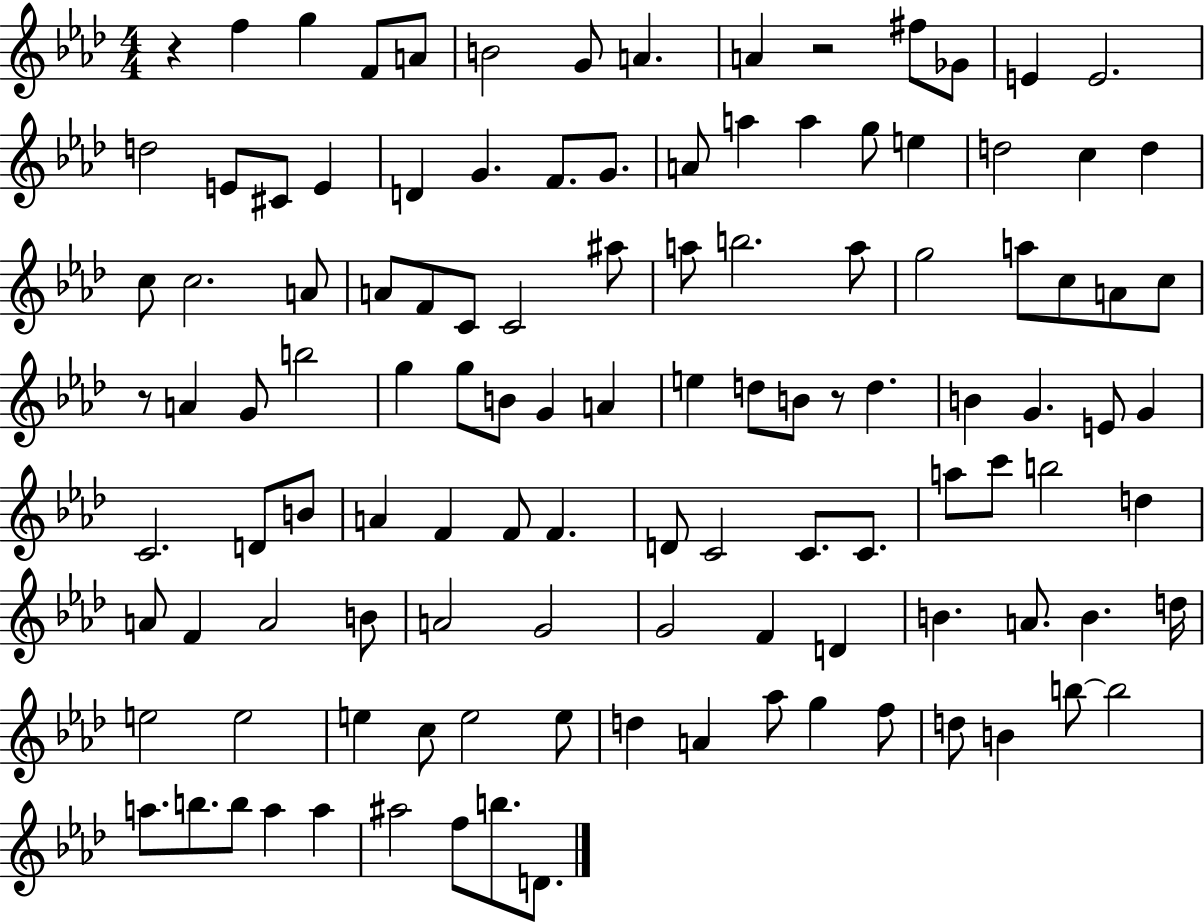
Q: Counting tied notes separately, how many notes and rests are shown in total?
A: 116